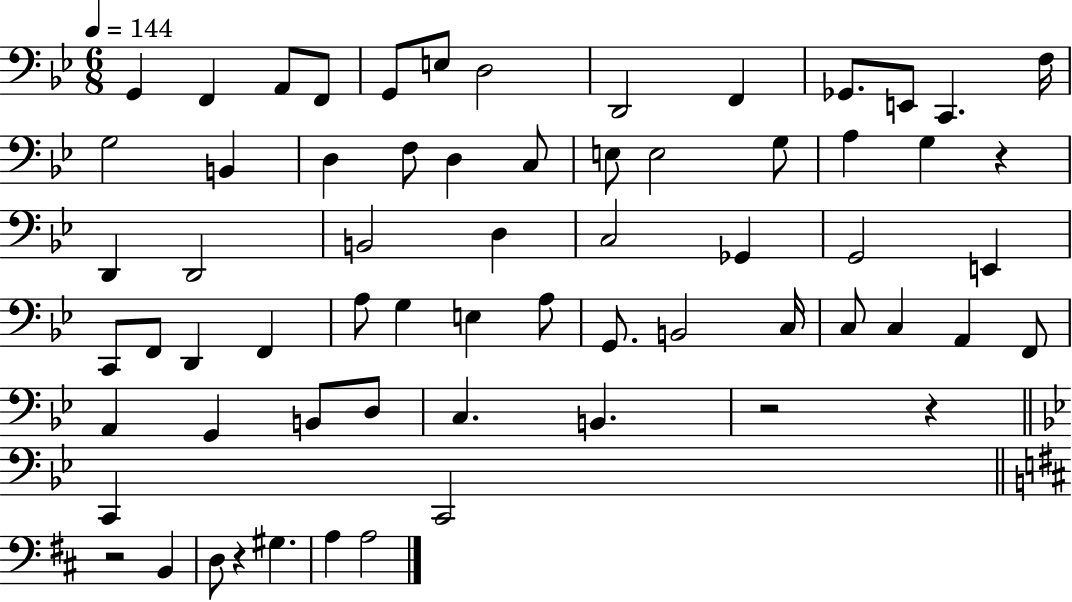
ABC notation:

X:1
T:
M:6/8
L:1/8
Q:1/4=144
K:Bb clef=bass
G,,2 F,,2 A,, F,, | G,, =E, D,4 | D,,4 F,,2 | _G,,3/2 =E,, C,,3 F,/2 |
G,4 =B,,2 | D,2 F, D,2 C, | =E, =E,4 G, | A,2 G,2 z2 |
D,,2 D,,4 | =B,,4 D,2 | C,4 _G,,2 | G,,4 =E,,2 |
C,, F,, D,,2 F,,2 | A, G,2 =E,2 A, | G,,3/2 =B,,4 C,/2 | C, C,2 A,,2 F,, |
A,,2 G,,2 =B,, D, | C,3 =B,,3 | z4 z2 ||
K:Bb clef=bass
C,,2 C,,4 ||
K:Bm clef=bass
z4 B,,2 | D, z2 ^G,3 | A,2 A,4 |]